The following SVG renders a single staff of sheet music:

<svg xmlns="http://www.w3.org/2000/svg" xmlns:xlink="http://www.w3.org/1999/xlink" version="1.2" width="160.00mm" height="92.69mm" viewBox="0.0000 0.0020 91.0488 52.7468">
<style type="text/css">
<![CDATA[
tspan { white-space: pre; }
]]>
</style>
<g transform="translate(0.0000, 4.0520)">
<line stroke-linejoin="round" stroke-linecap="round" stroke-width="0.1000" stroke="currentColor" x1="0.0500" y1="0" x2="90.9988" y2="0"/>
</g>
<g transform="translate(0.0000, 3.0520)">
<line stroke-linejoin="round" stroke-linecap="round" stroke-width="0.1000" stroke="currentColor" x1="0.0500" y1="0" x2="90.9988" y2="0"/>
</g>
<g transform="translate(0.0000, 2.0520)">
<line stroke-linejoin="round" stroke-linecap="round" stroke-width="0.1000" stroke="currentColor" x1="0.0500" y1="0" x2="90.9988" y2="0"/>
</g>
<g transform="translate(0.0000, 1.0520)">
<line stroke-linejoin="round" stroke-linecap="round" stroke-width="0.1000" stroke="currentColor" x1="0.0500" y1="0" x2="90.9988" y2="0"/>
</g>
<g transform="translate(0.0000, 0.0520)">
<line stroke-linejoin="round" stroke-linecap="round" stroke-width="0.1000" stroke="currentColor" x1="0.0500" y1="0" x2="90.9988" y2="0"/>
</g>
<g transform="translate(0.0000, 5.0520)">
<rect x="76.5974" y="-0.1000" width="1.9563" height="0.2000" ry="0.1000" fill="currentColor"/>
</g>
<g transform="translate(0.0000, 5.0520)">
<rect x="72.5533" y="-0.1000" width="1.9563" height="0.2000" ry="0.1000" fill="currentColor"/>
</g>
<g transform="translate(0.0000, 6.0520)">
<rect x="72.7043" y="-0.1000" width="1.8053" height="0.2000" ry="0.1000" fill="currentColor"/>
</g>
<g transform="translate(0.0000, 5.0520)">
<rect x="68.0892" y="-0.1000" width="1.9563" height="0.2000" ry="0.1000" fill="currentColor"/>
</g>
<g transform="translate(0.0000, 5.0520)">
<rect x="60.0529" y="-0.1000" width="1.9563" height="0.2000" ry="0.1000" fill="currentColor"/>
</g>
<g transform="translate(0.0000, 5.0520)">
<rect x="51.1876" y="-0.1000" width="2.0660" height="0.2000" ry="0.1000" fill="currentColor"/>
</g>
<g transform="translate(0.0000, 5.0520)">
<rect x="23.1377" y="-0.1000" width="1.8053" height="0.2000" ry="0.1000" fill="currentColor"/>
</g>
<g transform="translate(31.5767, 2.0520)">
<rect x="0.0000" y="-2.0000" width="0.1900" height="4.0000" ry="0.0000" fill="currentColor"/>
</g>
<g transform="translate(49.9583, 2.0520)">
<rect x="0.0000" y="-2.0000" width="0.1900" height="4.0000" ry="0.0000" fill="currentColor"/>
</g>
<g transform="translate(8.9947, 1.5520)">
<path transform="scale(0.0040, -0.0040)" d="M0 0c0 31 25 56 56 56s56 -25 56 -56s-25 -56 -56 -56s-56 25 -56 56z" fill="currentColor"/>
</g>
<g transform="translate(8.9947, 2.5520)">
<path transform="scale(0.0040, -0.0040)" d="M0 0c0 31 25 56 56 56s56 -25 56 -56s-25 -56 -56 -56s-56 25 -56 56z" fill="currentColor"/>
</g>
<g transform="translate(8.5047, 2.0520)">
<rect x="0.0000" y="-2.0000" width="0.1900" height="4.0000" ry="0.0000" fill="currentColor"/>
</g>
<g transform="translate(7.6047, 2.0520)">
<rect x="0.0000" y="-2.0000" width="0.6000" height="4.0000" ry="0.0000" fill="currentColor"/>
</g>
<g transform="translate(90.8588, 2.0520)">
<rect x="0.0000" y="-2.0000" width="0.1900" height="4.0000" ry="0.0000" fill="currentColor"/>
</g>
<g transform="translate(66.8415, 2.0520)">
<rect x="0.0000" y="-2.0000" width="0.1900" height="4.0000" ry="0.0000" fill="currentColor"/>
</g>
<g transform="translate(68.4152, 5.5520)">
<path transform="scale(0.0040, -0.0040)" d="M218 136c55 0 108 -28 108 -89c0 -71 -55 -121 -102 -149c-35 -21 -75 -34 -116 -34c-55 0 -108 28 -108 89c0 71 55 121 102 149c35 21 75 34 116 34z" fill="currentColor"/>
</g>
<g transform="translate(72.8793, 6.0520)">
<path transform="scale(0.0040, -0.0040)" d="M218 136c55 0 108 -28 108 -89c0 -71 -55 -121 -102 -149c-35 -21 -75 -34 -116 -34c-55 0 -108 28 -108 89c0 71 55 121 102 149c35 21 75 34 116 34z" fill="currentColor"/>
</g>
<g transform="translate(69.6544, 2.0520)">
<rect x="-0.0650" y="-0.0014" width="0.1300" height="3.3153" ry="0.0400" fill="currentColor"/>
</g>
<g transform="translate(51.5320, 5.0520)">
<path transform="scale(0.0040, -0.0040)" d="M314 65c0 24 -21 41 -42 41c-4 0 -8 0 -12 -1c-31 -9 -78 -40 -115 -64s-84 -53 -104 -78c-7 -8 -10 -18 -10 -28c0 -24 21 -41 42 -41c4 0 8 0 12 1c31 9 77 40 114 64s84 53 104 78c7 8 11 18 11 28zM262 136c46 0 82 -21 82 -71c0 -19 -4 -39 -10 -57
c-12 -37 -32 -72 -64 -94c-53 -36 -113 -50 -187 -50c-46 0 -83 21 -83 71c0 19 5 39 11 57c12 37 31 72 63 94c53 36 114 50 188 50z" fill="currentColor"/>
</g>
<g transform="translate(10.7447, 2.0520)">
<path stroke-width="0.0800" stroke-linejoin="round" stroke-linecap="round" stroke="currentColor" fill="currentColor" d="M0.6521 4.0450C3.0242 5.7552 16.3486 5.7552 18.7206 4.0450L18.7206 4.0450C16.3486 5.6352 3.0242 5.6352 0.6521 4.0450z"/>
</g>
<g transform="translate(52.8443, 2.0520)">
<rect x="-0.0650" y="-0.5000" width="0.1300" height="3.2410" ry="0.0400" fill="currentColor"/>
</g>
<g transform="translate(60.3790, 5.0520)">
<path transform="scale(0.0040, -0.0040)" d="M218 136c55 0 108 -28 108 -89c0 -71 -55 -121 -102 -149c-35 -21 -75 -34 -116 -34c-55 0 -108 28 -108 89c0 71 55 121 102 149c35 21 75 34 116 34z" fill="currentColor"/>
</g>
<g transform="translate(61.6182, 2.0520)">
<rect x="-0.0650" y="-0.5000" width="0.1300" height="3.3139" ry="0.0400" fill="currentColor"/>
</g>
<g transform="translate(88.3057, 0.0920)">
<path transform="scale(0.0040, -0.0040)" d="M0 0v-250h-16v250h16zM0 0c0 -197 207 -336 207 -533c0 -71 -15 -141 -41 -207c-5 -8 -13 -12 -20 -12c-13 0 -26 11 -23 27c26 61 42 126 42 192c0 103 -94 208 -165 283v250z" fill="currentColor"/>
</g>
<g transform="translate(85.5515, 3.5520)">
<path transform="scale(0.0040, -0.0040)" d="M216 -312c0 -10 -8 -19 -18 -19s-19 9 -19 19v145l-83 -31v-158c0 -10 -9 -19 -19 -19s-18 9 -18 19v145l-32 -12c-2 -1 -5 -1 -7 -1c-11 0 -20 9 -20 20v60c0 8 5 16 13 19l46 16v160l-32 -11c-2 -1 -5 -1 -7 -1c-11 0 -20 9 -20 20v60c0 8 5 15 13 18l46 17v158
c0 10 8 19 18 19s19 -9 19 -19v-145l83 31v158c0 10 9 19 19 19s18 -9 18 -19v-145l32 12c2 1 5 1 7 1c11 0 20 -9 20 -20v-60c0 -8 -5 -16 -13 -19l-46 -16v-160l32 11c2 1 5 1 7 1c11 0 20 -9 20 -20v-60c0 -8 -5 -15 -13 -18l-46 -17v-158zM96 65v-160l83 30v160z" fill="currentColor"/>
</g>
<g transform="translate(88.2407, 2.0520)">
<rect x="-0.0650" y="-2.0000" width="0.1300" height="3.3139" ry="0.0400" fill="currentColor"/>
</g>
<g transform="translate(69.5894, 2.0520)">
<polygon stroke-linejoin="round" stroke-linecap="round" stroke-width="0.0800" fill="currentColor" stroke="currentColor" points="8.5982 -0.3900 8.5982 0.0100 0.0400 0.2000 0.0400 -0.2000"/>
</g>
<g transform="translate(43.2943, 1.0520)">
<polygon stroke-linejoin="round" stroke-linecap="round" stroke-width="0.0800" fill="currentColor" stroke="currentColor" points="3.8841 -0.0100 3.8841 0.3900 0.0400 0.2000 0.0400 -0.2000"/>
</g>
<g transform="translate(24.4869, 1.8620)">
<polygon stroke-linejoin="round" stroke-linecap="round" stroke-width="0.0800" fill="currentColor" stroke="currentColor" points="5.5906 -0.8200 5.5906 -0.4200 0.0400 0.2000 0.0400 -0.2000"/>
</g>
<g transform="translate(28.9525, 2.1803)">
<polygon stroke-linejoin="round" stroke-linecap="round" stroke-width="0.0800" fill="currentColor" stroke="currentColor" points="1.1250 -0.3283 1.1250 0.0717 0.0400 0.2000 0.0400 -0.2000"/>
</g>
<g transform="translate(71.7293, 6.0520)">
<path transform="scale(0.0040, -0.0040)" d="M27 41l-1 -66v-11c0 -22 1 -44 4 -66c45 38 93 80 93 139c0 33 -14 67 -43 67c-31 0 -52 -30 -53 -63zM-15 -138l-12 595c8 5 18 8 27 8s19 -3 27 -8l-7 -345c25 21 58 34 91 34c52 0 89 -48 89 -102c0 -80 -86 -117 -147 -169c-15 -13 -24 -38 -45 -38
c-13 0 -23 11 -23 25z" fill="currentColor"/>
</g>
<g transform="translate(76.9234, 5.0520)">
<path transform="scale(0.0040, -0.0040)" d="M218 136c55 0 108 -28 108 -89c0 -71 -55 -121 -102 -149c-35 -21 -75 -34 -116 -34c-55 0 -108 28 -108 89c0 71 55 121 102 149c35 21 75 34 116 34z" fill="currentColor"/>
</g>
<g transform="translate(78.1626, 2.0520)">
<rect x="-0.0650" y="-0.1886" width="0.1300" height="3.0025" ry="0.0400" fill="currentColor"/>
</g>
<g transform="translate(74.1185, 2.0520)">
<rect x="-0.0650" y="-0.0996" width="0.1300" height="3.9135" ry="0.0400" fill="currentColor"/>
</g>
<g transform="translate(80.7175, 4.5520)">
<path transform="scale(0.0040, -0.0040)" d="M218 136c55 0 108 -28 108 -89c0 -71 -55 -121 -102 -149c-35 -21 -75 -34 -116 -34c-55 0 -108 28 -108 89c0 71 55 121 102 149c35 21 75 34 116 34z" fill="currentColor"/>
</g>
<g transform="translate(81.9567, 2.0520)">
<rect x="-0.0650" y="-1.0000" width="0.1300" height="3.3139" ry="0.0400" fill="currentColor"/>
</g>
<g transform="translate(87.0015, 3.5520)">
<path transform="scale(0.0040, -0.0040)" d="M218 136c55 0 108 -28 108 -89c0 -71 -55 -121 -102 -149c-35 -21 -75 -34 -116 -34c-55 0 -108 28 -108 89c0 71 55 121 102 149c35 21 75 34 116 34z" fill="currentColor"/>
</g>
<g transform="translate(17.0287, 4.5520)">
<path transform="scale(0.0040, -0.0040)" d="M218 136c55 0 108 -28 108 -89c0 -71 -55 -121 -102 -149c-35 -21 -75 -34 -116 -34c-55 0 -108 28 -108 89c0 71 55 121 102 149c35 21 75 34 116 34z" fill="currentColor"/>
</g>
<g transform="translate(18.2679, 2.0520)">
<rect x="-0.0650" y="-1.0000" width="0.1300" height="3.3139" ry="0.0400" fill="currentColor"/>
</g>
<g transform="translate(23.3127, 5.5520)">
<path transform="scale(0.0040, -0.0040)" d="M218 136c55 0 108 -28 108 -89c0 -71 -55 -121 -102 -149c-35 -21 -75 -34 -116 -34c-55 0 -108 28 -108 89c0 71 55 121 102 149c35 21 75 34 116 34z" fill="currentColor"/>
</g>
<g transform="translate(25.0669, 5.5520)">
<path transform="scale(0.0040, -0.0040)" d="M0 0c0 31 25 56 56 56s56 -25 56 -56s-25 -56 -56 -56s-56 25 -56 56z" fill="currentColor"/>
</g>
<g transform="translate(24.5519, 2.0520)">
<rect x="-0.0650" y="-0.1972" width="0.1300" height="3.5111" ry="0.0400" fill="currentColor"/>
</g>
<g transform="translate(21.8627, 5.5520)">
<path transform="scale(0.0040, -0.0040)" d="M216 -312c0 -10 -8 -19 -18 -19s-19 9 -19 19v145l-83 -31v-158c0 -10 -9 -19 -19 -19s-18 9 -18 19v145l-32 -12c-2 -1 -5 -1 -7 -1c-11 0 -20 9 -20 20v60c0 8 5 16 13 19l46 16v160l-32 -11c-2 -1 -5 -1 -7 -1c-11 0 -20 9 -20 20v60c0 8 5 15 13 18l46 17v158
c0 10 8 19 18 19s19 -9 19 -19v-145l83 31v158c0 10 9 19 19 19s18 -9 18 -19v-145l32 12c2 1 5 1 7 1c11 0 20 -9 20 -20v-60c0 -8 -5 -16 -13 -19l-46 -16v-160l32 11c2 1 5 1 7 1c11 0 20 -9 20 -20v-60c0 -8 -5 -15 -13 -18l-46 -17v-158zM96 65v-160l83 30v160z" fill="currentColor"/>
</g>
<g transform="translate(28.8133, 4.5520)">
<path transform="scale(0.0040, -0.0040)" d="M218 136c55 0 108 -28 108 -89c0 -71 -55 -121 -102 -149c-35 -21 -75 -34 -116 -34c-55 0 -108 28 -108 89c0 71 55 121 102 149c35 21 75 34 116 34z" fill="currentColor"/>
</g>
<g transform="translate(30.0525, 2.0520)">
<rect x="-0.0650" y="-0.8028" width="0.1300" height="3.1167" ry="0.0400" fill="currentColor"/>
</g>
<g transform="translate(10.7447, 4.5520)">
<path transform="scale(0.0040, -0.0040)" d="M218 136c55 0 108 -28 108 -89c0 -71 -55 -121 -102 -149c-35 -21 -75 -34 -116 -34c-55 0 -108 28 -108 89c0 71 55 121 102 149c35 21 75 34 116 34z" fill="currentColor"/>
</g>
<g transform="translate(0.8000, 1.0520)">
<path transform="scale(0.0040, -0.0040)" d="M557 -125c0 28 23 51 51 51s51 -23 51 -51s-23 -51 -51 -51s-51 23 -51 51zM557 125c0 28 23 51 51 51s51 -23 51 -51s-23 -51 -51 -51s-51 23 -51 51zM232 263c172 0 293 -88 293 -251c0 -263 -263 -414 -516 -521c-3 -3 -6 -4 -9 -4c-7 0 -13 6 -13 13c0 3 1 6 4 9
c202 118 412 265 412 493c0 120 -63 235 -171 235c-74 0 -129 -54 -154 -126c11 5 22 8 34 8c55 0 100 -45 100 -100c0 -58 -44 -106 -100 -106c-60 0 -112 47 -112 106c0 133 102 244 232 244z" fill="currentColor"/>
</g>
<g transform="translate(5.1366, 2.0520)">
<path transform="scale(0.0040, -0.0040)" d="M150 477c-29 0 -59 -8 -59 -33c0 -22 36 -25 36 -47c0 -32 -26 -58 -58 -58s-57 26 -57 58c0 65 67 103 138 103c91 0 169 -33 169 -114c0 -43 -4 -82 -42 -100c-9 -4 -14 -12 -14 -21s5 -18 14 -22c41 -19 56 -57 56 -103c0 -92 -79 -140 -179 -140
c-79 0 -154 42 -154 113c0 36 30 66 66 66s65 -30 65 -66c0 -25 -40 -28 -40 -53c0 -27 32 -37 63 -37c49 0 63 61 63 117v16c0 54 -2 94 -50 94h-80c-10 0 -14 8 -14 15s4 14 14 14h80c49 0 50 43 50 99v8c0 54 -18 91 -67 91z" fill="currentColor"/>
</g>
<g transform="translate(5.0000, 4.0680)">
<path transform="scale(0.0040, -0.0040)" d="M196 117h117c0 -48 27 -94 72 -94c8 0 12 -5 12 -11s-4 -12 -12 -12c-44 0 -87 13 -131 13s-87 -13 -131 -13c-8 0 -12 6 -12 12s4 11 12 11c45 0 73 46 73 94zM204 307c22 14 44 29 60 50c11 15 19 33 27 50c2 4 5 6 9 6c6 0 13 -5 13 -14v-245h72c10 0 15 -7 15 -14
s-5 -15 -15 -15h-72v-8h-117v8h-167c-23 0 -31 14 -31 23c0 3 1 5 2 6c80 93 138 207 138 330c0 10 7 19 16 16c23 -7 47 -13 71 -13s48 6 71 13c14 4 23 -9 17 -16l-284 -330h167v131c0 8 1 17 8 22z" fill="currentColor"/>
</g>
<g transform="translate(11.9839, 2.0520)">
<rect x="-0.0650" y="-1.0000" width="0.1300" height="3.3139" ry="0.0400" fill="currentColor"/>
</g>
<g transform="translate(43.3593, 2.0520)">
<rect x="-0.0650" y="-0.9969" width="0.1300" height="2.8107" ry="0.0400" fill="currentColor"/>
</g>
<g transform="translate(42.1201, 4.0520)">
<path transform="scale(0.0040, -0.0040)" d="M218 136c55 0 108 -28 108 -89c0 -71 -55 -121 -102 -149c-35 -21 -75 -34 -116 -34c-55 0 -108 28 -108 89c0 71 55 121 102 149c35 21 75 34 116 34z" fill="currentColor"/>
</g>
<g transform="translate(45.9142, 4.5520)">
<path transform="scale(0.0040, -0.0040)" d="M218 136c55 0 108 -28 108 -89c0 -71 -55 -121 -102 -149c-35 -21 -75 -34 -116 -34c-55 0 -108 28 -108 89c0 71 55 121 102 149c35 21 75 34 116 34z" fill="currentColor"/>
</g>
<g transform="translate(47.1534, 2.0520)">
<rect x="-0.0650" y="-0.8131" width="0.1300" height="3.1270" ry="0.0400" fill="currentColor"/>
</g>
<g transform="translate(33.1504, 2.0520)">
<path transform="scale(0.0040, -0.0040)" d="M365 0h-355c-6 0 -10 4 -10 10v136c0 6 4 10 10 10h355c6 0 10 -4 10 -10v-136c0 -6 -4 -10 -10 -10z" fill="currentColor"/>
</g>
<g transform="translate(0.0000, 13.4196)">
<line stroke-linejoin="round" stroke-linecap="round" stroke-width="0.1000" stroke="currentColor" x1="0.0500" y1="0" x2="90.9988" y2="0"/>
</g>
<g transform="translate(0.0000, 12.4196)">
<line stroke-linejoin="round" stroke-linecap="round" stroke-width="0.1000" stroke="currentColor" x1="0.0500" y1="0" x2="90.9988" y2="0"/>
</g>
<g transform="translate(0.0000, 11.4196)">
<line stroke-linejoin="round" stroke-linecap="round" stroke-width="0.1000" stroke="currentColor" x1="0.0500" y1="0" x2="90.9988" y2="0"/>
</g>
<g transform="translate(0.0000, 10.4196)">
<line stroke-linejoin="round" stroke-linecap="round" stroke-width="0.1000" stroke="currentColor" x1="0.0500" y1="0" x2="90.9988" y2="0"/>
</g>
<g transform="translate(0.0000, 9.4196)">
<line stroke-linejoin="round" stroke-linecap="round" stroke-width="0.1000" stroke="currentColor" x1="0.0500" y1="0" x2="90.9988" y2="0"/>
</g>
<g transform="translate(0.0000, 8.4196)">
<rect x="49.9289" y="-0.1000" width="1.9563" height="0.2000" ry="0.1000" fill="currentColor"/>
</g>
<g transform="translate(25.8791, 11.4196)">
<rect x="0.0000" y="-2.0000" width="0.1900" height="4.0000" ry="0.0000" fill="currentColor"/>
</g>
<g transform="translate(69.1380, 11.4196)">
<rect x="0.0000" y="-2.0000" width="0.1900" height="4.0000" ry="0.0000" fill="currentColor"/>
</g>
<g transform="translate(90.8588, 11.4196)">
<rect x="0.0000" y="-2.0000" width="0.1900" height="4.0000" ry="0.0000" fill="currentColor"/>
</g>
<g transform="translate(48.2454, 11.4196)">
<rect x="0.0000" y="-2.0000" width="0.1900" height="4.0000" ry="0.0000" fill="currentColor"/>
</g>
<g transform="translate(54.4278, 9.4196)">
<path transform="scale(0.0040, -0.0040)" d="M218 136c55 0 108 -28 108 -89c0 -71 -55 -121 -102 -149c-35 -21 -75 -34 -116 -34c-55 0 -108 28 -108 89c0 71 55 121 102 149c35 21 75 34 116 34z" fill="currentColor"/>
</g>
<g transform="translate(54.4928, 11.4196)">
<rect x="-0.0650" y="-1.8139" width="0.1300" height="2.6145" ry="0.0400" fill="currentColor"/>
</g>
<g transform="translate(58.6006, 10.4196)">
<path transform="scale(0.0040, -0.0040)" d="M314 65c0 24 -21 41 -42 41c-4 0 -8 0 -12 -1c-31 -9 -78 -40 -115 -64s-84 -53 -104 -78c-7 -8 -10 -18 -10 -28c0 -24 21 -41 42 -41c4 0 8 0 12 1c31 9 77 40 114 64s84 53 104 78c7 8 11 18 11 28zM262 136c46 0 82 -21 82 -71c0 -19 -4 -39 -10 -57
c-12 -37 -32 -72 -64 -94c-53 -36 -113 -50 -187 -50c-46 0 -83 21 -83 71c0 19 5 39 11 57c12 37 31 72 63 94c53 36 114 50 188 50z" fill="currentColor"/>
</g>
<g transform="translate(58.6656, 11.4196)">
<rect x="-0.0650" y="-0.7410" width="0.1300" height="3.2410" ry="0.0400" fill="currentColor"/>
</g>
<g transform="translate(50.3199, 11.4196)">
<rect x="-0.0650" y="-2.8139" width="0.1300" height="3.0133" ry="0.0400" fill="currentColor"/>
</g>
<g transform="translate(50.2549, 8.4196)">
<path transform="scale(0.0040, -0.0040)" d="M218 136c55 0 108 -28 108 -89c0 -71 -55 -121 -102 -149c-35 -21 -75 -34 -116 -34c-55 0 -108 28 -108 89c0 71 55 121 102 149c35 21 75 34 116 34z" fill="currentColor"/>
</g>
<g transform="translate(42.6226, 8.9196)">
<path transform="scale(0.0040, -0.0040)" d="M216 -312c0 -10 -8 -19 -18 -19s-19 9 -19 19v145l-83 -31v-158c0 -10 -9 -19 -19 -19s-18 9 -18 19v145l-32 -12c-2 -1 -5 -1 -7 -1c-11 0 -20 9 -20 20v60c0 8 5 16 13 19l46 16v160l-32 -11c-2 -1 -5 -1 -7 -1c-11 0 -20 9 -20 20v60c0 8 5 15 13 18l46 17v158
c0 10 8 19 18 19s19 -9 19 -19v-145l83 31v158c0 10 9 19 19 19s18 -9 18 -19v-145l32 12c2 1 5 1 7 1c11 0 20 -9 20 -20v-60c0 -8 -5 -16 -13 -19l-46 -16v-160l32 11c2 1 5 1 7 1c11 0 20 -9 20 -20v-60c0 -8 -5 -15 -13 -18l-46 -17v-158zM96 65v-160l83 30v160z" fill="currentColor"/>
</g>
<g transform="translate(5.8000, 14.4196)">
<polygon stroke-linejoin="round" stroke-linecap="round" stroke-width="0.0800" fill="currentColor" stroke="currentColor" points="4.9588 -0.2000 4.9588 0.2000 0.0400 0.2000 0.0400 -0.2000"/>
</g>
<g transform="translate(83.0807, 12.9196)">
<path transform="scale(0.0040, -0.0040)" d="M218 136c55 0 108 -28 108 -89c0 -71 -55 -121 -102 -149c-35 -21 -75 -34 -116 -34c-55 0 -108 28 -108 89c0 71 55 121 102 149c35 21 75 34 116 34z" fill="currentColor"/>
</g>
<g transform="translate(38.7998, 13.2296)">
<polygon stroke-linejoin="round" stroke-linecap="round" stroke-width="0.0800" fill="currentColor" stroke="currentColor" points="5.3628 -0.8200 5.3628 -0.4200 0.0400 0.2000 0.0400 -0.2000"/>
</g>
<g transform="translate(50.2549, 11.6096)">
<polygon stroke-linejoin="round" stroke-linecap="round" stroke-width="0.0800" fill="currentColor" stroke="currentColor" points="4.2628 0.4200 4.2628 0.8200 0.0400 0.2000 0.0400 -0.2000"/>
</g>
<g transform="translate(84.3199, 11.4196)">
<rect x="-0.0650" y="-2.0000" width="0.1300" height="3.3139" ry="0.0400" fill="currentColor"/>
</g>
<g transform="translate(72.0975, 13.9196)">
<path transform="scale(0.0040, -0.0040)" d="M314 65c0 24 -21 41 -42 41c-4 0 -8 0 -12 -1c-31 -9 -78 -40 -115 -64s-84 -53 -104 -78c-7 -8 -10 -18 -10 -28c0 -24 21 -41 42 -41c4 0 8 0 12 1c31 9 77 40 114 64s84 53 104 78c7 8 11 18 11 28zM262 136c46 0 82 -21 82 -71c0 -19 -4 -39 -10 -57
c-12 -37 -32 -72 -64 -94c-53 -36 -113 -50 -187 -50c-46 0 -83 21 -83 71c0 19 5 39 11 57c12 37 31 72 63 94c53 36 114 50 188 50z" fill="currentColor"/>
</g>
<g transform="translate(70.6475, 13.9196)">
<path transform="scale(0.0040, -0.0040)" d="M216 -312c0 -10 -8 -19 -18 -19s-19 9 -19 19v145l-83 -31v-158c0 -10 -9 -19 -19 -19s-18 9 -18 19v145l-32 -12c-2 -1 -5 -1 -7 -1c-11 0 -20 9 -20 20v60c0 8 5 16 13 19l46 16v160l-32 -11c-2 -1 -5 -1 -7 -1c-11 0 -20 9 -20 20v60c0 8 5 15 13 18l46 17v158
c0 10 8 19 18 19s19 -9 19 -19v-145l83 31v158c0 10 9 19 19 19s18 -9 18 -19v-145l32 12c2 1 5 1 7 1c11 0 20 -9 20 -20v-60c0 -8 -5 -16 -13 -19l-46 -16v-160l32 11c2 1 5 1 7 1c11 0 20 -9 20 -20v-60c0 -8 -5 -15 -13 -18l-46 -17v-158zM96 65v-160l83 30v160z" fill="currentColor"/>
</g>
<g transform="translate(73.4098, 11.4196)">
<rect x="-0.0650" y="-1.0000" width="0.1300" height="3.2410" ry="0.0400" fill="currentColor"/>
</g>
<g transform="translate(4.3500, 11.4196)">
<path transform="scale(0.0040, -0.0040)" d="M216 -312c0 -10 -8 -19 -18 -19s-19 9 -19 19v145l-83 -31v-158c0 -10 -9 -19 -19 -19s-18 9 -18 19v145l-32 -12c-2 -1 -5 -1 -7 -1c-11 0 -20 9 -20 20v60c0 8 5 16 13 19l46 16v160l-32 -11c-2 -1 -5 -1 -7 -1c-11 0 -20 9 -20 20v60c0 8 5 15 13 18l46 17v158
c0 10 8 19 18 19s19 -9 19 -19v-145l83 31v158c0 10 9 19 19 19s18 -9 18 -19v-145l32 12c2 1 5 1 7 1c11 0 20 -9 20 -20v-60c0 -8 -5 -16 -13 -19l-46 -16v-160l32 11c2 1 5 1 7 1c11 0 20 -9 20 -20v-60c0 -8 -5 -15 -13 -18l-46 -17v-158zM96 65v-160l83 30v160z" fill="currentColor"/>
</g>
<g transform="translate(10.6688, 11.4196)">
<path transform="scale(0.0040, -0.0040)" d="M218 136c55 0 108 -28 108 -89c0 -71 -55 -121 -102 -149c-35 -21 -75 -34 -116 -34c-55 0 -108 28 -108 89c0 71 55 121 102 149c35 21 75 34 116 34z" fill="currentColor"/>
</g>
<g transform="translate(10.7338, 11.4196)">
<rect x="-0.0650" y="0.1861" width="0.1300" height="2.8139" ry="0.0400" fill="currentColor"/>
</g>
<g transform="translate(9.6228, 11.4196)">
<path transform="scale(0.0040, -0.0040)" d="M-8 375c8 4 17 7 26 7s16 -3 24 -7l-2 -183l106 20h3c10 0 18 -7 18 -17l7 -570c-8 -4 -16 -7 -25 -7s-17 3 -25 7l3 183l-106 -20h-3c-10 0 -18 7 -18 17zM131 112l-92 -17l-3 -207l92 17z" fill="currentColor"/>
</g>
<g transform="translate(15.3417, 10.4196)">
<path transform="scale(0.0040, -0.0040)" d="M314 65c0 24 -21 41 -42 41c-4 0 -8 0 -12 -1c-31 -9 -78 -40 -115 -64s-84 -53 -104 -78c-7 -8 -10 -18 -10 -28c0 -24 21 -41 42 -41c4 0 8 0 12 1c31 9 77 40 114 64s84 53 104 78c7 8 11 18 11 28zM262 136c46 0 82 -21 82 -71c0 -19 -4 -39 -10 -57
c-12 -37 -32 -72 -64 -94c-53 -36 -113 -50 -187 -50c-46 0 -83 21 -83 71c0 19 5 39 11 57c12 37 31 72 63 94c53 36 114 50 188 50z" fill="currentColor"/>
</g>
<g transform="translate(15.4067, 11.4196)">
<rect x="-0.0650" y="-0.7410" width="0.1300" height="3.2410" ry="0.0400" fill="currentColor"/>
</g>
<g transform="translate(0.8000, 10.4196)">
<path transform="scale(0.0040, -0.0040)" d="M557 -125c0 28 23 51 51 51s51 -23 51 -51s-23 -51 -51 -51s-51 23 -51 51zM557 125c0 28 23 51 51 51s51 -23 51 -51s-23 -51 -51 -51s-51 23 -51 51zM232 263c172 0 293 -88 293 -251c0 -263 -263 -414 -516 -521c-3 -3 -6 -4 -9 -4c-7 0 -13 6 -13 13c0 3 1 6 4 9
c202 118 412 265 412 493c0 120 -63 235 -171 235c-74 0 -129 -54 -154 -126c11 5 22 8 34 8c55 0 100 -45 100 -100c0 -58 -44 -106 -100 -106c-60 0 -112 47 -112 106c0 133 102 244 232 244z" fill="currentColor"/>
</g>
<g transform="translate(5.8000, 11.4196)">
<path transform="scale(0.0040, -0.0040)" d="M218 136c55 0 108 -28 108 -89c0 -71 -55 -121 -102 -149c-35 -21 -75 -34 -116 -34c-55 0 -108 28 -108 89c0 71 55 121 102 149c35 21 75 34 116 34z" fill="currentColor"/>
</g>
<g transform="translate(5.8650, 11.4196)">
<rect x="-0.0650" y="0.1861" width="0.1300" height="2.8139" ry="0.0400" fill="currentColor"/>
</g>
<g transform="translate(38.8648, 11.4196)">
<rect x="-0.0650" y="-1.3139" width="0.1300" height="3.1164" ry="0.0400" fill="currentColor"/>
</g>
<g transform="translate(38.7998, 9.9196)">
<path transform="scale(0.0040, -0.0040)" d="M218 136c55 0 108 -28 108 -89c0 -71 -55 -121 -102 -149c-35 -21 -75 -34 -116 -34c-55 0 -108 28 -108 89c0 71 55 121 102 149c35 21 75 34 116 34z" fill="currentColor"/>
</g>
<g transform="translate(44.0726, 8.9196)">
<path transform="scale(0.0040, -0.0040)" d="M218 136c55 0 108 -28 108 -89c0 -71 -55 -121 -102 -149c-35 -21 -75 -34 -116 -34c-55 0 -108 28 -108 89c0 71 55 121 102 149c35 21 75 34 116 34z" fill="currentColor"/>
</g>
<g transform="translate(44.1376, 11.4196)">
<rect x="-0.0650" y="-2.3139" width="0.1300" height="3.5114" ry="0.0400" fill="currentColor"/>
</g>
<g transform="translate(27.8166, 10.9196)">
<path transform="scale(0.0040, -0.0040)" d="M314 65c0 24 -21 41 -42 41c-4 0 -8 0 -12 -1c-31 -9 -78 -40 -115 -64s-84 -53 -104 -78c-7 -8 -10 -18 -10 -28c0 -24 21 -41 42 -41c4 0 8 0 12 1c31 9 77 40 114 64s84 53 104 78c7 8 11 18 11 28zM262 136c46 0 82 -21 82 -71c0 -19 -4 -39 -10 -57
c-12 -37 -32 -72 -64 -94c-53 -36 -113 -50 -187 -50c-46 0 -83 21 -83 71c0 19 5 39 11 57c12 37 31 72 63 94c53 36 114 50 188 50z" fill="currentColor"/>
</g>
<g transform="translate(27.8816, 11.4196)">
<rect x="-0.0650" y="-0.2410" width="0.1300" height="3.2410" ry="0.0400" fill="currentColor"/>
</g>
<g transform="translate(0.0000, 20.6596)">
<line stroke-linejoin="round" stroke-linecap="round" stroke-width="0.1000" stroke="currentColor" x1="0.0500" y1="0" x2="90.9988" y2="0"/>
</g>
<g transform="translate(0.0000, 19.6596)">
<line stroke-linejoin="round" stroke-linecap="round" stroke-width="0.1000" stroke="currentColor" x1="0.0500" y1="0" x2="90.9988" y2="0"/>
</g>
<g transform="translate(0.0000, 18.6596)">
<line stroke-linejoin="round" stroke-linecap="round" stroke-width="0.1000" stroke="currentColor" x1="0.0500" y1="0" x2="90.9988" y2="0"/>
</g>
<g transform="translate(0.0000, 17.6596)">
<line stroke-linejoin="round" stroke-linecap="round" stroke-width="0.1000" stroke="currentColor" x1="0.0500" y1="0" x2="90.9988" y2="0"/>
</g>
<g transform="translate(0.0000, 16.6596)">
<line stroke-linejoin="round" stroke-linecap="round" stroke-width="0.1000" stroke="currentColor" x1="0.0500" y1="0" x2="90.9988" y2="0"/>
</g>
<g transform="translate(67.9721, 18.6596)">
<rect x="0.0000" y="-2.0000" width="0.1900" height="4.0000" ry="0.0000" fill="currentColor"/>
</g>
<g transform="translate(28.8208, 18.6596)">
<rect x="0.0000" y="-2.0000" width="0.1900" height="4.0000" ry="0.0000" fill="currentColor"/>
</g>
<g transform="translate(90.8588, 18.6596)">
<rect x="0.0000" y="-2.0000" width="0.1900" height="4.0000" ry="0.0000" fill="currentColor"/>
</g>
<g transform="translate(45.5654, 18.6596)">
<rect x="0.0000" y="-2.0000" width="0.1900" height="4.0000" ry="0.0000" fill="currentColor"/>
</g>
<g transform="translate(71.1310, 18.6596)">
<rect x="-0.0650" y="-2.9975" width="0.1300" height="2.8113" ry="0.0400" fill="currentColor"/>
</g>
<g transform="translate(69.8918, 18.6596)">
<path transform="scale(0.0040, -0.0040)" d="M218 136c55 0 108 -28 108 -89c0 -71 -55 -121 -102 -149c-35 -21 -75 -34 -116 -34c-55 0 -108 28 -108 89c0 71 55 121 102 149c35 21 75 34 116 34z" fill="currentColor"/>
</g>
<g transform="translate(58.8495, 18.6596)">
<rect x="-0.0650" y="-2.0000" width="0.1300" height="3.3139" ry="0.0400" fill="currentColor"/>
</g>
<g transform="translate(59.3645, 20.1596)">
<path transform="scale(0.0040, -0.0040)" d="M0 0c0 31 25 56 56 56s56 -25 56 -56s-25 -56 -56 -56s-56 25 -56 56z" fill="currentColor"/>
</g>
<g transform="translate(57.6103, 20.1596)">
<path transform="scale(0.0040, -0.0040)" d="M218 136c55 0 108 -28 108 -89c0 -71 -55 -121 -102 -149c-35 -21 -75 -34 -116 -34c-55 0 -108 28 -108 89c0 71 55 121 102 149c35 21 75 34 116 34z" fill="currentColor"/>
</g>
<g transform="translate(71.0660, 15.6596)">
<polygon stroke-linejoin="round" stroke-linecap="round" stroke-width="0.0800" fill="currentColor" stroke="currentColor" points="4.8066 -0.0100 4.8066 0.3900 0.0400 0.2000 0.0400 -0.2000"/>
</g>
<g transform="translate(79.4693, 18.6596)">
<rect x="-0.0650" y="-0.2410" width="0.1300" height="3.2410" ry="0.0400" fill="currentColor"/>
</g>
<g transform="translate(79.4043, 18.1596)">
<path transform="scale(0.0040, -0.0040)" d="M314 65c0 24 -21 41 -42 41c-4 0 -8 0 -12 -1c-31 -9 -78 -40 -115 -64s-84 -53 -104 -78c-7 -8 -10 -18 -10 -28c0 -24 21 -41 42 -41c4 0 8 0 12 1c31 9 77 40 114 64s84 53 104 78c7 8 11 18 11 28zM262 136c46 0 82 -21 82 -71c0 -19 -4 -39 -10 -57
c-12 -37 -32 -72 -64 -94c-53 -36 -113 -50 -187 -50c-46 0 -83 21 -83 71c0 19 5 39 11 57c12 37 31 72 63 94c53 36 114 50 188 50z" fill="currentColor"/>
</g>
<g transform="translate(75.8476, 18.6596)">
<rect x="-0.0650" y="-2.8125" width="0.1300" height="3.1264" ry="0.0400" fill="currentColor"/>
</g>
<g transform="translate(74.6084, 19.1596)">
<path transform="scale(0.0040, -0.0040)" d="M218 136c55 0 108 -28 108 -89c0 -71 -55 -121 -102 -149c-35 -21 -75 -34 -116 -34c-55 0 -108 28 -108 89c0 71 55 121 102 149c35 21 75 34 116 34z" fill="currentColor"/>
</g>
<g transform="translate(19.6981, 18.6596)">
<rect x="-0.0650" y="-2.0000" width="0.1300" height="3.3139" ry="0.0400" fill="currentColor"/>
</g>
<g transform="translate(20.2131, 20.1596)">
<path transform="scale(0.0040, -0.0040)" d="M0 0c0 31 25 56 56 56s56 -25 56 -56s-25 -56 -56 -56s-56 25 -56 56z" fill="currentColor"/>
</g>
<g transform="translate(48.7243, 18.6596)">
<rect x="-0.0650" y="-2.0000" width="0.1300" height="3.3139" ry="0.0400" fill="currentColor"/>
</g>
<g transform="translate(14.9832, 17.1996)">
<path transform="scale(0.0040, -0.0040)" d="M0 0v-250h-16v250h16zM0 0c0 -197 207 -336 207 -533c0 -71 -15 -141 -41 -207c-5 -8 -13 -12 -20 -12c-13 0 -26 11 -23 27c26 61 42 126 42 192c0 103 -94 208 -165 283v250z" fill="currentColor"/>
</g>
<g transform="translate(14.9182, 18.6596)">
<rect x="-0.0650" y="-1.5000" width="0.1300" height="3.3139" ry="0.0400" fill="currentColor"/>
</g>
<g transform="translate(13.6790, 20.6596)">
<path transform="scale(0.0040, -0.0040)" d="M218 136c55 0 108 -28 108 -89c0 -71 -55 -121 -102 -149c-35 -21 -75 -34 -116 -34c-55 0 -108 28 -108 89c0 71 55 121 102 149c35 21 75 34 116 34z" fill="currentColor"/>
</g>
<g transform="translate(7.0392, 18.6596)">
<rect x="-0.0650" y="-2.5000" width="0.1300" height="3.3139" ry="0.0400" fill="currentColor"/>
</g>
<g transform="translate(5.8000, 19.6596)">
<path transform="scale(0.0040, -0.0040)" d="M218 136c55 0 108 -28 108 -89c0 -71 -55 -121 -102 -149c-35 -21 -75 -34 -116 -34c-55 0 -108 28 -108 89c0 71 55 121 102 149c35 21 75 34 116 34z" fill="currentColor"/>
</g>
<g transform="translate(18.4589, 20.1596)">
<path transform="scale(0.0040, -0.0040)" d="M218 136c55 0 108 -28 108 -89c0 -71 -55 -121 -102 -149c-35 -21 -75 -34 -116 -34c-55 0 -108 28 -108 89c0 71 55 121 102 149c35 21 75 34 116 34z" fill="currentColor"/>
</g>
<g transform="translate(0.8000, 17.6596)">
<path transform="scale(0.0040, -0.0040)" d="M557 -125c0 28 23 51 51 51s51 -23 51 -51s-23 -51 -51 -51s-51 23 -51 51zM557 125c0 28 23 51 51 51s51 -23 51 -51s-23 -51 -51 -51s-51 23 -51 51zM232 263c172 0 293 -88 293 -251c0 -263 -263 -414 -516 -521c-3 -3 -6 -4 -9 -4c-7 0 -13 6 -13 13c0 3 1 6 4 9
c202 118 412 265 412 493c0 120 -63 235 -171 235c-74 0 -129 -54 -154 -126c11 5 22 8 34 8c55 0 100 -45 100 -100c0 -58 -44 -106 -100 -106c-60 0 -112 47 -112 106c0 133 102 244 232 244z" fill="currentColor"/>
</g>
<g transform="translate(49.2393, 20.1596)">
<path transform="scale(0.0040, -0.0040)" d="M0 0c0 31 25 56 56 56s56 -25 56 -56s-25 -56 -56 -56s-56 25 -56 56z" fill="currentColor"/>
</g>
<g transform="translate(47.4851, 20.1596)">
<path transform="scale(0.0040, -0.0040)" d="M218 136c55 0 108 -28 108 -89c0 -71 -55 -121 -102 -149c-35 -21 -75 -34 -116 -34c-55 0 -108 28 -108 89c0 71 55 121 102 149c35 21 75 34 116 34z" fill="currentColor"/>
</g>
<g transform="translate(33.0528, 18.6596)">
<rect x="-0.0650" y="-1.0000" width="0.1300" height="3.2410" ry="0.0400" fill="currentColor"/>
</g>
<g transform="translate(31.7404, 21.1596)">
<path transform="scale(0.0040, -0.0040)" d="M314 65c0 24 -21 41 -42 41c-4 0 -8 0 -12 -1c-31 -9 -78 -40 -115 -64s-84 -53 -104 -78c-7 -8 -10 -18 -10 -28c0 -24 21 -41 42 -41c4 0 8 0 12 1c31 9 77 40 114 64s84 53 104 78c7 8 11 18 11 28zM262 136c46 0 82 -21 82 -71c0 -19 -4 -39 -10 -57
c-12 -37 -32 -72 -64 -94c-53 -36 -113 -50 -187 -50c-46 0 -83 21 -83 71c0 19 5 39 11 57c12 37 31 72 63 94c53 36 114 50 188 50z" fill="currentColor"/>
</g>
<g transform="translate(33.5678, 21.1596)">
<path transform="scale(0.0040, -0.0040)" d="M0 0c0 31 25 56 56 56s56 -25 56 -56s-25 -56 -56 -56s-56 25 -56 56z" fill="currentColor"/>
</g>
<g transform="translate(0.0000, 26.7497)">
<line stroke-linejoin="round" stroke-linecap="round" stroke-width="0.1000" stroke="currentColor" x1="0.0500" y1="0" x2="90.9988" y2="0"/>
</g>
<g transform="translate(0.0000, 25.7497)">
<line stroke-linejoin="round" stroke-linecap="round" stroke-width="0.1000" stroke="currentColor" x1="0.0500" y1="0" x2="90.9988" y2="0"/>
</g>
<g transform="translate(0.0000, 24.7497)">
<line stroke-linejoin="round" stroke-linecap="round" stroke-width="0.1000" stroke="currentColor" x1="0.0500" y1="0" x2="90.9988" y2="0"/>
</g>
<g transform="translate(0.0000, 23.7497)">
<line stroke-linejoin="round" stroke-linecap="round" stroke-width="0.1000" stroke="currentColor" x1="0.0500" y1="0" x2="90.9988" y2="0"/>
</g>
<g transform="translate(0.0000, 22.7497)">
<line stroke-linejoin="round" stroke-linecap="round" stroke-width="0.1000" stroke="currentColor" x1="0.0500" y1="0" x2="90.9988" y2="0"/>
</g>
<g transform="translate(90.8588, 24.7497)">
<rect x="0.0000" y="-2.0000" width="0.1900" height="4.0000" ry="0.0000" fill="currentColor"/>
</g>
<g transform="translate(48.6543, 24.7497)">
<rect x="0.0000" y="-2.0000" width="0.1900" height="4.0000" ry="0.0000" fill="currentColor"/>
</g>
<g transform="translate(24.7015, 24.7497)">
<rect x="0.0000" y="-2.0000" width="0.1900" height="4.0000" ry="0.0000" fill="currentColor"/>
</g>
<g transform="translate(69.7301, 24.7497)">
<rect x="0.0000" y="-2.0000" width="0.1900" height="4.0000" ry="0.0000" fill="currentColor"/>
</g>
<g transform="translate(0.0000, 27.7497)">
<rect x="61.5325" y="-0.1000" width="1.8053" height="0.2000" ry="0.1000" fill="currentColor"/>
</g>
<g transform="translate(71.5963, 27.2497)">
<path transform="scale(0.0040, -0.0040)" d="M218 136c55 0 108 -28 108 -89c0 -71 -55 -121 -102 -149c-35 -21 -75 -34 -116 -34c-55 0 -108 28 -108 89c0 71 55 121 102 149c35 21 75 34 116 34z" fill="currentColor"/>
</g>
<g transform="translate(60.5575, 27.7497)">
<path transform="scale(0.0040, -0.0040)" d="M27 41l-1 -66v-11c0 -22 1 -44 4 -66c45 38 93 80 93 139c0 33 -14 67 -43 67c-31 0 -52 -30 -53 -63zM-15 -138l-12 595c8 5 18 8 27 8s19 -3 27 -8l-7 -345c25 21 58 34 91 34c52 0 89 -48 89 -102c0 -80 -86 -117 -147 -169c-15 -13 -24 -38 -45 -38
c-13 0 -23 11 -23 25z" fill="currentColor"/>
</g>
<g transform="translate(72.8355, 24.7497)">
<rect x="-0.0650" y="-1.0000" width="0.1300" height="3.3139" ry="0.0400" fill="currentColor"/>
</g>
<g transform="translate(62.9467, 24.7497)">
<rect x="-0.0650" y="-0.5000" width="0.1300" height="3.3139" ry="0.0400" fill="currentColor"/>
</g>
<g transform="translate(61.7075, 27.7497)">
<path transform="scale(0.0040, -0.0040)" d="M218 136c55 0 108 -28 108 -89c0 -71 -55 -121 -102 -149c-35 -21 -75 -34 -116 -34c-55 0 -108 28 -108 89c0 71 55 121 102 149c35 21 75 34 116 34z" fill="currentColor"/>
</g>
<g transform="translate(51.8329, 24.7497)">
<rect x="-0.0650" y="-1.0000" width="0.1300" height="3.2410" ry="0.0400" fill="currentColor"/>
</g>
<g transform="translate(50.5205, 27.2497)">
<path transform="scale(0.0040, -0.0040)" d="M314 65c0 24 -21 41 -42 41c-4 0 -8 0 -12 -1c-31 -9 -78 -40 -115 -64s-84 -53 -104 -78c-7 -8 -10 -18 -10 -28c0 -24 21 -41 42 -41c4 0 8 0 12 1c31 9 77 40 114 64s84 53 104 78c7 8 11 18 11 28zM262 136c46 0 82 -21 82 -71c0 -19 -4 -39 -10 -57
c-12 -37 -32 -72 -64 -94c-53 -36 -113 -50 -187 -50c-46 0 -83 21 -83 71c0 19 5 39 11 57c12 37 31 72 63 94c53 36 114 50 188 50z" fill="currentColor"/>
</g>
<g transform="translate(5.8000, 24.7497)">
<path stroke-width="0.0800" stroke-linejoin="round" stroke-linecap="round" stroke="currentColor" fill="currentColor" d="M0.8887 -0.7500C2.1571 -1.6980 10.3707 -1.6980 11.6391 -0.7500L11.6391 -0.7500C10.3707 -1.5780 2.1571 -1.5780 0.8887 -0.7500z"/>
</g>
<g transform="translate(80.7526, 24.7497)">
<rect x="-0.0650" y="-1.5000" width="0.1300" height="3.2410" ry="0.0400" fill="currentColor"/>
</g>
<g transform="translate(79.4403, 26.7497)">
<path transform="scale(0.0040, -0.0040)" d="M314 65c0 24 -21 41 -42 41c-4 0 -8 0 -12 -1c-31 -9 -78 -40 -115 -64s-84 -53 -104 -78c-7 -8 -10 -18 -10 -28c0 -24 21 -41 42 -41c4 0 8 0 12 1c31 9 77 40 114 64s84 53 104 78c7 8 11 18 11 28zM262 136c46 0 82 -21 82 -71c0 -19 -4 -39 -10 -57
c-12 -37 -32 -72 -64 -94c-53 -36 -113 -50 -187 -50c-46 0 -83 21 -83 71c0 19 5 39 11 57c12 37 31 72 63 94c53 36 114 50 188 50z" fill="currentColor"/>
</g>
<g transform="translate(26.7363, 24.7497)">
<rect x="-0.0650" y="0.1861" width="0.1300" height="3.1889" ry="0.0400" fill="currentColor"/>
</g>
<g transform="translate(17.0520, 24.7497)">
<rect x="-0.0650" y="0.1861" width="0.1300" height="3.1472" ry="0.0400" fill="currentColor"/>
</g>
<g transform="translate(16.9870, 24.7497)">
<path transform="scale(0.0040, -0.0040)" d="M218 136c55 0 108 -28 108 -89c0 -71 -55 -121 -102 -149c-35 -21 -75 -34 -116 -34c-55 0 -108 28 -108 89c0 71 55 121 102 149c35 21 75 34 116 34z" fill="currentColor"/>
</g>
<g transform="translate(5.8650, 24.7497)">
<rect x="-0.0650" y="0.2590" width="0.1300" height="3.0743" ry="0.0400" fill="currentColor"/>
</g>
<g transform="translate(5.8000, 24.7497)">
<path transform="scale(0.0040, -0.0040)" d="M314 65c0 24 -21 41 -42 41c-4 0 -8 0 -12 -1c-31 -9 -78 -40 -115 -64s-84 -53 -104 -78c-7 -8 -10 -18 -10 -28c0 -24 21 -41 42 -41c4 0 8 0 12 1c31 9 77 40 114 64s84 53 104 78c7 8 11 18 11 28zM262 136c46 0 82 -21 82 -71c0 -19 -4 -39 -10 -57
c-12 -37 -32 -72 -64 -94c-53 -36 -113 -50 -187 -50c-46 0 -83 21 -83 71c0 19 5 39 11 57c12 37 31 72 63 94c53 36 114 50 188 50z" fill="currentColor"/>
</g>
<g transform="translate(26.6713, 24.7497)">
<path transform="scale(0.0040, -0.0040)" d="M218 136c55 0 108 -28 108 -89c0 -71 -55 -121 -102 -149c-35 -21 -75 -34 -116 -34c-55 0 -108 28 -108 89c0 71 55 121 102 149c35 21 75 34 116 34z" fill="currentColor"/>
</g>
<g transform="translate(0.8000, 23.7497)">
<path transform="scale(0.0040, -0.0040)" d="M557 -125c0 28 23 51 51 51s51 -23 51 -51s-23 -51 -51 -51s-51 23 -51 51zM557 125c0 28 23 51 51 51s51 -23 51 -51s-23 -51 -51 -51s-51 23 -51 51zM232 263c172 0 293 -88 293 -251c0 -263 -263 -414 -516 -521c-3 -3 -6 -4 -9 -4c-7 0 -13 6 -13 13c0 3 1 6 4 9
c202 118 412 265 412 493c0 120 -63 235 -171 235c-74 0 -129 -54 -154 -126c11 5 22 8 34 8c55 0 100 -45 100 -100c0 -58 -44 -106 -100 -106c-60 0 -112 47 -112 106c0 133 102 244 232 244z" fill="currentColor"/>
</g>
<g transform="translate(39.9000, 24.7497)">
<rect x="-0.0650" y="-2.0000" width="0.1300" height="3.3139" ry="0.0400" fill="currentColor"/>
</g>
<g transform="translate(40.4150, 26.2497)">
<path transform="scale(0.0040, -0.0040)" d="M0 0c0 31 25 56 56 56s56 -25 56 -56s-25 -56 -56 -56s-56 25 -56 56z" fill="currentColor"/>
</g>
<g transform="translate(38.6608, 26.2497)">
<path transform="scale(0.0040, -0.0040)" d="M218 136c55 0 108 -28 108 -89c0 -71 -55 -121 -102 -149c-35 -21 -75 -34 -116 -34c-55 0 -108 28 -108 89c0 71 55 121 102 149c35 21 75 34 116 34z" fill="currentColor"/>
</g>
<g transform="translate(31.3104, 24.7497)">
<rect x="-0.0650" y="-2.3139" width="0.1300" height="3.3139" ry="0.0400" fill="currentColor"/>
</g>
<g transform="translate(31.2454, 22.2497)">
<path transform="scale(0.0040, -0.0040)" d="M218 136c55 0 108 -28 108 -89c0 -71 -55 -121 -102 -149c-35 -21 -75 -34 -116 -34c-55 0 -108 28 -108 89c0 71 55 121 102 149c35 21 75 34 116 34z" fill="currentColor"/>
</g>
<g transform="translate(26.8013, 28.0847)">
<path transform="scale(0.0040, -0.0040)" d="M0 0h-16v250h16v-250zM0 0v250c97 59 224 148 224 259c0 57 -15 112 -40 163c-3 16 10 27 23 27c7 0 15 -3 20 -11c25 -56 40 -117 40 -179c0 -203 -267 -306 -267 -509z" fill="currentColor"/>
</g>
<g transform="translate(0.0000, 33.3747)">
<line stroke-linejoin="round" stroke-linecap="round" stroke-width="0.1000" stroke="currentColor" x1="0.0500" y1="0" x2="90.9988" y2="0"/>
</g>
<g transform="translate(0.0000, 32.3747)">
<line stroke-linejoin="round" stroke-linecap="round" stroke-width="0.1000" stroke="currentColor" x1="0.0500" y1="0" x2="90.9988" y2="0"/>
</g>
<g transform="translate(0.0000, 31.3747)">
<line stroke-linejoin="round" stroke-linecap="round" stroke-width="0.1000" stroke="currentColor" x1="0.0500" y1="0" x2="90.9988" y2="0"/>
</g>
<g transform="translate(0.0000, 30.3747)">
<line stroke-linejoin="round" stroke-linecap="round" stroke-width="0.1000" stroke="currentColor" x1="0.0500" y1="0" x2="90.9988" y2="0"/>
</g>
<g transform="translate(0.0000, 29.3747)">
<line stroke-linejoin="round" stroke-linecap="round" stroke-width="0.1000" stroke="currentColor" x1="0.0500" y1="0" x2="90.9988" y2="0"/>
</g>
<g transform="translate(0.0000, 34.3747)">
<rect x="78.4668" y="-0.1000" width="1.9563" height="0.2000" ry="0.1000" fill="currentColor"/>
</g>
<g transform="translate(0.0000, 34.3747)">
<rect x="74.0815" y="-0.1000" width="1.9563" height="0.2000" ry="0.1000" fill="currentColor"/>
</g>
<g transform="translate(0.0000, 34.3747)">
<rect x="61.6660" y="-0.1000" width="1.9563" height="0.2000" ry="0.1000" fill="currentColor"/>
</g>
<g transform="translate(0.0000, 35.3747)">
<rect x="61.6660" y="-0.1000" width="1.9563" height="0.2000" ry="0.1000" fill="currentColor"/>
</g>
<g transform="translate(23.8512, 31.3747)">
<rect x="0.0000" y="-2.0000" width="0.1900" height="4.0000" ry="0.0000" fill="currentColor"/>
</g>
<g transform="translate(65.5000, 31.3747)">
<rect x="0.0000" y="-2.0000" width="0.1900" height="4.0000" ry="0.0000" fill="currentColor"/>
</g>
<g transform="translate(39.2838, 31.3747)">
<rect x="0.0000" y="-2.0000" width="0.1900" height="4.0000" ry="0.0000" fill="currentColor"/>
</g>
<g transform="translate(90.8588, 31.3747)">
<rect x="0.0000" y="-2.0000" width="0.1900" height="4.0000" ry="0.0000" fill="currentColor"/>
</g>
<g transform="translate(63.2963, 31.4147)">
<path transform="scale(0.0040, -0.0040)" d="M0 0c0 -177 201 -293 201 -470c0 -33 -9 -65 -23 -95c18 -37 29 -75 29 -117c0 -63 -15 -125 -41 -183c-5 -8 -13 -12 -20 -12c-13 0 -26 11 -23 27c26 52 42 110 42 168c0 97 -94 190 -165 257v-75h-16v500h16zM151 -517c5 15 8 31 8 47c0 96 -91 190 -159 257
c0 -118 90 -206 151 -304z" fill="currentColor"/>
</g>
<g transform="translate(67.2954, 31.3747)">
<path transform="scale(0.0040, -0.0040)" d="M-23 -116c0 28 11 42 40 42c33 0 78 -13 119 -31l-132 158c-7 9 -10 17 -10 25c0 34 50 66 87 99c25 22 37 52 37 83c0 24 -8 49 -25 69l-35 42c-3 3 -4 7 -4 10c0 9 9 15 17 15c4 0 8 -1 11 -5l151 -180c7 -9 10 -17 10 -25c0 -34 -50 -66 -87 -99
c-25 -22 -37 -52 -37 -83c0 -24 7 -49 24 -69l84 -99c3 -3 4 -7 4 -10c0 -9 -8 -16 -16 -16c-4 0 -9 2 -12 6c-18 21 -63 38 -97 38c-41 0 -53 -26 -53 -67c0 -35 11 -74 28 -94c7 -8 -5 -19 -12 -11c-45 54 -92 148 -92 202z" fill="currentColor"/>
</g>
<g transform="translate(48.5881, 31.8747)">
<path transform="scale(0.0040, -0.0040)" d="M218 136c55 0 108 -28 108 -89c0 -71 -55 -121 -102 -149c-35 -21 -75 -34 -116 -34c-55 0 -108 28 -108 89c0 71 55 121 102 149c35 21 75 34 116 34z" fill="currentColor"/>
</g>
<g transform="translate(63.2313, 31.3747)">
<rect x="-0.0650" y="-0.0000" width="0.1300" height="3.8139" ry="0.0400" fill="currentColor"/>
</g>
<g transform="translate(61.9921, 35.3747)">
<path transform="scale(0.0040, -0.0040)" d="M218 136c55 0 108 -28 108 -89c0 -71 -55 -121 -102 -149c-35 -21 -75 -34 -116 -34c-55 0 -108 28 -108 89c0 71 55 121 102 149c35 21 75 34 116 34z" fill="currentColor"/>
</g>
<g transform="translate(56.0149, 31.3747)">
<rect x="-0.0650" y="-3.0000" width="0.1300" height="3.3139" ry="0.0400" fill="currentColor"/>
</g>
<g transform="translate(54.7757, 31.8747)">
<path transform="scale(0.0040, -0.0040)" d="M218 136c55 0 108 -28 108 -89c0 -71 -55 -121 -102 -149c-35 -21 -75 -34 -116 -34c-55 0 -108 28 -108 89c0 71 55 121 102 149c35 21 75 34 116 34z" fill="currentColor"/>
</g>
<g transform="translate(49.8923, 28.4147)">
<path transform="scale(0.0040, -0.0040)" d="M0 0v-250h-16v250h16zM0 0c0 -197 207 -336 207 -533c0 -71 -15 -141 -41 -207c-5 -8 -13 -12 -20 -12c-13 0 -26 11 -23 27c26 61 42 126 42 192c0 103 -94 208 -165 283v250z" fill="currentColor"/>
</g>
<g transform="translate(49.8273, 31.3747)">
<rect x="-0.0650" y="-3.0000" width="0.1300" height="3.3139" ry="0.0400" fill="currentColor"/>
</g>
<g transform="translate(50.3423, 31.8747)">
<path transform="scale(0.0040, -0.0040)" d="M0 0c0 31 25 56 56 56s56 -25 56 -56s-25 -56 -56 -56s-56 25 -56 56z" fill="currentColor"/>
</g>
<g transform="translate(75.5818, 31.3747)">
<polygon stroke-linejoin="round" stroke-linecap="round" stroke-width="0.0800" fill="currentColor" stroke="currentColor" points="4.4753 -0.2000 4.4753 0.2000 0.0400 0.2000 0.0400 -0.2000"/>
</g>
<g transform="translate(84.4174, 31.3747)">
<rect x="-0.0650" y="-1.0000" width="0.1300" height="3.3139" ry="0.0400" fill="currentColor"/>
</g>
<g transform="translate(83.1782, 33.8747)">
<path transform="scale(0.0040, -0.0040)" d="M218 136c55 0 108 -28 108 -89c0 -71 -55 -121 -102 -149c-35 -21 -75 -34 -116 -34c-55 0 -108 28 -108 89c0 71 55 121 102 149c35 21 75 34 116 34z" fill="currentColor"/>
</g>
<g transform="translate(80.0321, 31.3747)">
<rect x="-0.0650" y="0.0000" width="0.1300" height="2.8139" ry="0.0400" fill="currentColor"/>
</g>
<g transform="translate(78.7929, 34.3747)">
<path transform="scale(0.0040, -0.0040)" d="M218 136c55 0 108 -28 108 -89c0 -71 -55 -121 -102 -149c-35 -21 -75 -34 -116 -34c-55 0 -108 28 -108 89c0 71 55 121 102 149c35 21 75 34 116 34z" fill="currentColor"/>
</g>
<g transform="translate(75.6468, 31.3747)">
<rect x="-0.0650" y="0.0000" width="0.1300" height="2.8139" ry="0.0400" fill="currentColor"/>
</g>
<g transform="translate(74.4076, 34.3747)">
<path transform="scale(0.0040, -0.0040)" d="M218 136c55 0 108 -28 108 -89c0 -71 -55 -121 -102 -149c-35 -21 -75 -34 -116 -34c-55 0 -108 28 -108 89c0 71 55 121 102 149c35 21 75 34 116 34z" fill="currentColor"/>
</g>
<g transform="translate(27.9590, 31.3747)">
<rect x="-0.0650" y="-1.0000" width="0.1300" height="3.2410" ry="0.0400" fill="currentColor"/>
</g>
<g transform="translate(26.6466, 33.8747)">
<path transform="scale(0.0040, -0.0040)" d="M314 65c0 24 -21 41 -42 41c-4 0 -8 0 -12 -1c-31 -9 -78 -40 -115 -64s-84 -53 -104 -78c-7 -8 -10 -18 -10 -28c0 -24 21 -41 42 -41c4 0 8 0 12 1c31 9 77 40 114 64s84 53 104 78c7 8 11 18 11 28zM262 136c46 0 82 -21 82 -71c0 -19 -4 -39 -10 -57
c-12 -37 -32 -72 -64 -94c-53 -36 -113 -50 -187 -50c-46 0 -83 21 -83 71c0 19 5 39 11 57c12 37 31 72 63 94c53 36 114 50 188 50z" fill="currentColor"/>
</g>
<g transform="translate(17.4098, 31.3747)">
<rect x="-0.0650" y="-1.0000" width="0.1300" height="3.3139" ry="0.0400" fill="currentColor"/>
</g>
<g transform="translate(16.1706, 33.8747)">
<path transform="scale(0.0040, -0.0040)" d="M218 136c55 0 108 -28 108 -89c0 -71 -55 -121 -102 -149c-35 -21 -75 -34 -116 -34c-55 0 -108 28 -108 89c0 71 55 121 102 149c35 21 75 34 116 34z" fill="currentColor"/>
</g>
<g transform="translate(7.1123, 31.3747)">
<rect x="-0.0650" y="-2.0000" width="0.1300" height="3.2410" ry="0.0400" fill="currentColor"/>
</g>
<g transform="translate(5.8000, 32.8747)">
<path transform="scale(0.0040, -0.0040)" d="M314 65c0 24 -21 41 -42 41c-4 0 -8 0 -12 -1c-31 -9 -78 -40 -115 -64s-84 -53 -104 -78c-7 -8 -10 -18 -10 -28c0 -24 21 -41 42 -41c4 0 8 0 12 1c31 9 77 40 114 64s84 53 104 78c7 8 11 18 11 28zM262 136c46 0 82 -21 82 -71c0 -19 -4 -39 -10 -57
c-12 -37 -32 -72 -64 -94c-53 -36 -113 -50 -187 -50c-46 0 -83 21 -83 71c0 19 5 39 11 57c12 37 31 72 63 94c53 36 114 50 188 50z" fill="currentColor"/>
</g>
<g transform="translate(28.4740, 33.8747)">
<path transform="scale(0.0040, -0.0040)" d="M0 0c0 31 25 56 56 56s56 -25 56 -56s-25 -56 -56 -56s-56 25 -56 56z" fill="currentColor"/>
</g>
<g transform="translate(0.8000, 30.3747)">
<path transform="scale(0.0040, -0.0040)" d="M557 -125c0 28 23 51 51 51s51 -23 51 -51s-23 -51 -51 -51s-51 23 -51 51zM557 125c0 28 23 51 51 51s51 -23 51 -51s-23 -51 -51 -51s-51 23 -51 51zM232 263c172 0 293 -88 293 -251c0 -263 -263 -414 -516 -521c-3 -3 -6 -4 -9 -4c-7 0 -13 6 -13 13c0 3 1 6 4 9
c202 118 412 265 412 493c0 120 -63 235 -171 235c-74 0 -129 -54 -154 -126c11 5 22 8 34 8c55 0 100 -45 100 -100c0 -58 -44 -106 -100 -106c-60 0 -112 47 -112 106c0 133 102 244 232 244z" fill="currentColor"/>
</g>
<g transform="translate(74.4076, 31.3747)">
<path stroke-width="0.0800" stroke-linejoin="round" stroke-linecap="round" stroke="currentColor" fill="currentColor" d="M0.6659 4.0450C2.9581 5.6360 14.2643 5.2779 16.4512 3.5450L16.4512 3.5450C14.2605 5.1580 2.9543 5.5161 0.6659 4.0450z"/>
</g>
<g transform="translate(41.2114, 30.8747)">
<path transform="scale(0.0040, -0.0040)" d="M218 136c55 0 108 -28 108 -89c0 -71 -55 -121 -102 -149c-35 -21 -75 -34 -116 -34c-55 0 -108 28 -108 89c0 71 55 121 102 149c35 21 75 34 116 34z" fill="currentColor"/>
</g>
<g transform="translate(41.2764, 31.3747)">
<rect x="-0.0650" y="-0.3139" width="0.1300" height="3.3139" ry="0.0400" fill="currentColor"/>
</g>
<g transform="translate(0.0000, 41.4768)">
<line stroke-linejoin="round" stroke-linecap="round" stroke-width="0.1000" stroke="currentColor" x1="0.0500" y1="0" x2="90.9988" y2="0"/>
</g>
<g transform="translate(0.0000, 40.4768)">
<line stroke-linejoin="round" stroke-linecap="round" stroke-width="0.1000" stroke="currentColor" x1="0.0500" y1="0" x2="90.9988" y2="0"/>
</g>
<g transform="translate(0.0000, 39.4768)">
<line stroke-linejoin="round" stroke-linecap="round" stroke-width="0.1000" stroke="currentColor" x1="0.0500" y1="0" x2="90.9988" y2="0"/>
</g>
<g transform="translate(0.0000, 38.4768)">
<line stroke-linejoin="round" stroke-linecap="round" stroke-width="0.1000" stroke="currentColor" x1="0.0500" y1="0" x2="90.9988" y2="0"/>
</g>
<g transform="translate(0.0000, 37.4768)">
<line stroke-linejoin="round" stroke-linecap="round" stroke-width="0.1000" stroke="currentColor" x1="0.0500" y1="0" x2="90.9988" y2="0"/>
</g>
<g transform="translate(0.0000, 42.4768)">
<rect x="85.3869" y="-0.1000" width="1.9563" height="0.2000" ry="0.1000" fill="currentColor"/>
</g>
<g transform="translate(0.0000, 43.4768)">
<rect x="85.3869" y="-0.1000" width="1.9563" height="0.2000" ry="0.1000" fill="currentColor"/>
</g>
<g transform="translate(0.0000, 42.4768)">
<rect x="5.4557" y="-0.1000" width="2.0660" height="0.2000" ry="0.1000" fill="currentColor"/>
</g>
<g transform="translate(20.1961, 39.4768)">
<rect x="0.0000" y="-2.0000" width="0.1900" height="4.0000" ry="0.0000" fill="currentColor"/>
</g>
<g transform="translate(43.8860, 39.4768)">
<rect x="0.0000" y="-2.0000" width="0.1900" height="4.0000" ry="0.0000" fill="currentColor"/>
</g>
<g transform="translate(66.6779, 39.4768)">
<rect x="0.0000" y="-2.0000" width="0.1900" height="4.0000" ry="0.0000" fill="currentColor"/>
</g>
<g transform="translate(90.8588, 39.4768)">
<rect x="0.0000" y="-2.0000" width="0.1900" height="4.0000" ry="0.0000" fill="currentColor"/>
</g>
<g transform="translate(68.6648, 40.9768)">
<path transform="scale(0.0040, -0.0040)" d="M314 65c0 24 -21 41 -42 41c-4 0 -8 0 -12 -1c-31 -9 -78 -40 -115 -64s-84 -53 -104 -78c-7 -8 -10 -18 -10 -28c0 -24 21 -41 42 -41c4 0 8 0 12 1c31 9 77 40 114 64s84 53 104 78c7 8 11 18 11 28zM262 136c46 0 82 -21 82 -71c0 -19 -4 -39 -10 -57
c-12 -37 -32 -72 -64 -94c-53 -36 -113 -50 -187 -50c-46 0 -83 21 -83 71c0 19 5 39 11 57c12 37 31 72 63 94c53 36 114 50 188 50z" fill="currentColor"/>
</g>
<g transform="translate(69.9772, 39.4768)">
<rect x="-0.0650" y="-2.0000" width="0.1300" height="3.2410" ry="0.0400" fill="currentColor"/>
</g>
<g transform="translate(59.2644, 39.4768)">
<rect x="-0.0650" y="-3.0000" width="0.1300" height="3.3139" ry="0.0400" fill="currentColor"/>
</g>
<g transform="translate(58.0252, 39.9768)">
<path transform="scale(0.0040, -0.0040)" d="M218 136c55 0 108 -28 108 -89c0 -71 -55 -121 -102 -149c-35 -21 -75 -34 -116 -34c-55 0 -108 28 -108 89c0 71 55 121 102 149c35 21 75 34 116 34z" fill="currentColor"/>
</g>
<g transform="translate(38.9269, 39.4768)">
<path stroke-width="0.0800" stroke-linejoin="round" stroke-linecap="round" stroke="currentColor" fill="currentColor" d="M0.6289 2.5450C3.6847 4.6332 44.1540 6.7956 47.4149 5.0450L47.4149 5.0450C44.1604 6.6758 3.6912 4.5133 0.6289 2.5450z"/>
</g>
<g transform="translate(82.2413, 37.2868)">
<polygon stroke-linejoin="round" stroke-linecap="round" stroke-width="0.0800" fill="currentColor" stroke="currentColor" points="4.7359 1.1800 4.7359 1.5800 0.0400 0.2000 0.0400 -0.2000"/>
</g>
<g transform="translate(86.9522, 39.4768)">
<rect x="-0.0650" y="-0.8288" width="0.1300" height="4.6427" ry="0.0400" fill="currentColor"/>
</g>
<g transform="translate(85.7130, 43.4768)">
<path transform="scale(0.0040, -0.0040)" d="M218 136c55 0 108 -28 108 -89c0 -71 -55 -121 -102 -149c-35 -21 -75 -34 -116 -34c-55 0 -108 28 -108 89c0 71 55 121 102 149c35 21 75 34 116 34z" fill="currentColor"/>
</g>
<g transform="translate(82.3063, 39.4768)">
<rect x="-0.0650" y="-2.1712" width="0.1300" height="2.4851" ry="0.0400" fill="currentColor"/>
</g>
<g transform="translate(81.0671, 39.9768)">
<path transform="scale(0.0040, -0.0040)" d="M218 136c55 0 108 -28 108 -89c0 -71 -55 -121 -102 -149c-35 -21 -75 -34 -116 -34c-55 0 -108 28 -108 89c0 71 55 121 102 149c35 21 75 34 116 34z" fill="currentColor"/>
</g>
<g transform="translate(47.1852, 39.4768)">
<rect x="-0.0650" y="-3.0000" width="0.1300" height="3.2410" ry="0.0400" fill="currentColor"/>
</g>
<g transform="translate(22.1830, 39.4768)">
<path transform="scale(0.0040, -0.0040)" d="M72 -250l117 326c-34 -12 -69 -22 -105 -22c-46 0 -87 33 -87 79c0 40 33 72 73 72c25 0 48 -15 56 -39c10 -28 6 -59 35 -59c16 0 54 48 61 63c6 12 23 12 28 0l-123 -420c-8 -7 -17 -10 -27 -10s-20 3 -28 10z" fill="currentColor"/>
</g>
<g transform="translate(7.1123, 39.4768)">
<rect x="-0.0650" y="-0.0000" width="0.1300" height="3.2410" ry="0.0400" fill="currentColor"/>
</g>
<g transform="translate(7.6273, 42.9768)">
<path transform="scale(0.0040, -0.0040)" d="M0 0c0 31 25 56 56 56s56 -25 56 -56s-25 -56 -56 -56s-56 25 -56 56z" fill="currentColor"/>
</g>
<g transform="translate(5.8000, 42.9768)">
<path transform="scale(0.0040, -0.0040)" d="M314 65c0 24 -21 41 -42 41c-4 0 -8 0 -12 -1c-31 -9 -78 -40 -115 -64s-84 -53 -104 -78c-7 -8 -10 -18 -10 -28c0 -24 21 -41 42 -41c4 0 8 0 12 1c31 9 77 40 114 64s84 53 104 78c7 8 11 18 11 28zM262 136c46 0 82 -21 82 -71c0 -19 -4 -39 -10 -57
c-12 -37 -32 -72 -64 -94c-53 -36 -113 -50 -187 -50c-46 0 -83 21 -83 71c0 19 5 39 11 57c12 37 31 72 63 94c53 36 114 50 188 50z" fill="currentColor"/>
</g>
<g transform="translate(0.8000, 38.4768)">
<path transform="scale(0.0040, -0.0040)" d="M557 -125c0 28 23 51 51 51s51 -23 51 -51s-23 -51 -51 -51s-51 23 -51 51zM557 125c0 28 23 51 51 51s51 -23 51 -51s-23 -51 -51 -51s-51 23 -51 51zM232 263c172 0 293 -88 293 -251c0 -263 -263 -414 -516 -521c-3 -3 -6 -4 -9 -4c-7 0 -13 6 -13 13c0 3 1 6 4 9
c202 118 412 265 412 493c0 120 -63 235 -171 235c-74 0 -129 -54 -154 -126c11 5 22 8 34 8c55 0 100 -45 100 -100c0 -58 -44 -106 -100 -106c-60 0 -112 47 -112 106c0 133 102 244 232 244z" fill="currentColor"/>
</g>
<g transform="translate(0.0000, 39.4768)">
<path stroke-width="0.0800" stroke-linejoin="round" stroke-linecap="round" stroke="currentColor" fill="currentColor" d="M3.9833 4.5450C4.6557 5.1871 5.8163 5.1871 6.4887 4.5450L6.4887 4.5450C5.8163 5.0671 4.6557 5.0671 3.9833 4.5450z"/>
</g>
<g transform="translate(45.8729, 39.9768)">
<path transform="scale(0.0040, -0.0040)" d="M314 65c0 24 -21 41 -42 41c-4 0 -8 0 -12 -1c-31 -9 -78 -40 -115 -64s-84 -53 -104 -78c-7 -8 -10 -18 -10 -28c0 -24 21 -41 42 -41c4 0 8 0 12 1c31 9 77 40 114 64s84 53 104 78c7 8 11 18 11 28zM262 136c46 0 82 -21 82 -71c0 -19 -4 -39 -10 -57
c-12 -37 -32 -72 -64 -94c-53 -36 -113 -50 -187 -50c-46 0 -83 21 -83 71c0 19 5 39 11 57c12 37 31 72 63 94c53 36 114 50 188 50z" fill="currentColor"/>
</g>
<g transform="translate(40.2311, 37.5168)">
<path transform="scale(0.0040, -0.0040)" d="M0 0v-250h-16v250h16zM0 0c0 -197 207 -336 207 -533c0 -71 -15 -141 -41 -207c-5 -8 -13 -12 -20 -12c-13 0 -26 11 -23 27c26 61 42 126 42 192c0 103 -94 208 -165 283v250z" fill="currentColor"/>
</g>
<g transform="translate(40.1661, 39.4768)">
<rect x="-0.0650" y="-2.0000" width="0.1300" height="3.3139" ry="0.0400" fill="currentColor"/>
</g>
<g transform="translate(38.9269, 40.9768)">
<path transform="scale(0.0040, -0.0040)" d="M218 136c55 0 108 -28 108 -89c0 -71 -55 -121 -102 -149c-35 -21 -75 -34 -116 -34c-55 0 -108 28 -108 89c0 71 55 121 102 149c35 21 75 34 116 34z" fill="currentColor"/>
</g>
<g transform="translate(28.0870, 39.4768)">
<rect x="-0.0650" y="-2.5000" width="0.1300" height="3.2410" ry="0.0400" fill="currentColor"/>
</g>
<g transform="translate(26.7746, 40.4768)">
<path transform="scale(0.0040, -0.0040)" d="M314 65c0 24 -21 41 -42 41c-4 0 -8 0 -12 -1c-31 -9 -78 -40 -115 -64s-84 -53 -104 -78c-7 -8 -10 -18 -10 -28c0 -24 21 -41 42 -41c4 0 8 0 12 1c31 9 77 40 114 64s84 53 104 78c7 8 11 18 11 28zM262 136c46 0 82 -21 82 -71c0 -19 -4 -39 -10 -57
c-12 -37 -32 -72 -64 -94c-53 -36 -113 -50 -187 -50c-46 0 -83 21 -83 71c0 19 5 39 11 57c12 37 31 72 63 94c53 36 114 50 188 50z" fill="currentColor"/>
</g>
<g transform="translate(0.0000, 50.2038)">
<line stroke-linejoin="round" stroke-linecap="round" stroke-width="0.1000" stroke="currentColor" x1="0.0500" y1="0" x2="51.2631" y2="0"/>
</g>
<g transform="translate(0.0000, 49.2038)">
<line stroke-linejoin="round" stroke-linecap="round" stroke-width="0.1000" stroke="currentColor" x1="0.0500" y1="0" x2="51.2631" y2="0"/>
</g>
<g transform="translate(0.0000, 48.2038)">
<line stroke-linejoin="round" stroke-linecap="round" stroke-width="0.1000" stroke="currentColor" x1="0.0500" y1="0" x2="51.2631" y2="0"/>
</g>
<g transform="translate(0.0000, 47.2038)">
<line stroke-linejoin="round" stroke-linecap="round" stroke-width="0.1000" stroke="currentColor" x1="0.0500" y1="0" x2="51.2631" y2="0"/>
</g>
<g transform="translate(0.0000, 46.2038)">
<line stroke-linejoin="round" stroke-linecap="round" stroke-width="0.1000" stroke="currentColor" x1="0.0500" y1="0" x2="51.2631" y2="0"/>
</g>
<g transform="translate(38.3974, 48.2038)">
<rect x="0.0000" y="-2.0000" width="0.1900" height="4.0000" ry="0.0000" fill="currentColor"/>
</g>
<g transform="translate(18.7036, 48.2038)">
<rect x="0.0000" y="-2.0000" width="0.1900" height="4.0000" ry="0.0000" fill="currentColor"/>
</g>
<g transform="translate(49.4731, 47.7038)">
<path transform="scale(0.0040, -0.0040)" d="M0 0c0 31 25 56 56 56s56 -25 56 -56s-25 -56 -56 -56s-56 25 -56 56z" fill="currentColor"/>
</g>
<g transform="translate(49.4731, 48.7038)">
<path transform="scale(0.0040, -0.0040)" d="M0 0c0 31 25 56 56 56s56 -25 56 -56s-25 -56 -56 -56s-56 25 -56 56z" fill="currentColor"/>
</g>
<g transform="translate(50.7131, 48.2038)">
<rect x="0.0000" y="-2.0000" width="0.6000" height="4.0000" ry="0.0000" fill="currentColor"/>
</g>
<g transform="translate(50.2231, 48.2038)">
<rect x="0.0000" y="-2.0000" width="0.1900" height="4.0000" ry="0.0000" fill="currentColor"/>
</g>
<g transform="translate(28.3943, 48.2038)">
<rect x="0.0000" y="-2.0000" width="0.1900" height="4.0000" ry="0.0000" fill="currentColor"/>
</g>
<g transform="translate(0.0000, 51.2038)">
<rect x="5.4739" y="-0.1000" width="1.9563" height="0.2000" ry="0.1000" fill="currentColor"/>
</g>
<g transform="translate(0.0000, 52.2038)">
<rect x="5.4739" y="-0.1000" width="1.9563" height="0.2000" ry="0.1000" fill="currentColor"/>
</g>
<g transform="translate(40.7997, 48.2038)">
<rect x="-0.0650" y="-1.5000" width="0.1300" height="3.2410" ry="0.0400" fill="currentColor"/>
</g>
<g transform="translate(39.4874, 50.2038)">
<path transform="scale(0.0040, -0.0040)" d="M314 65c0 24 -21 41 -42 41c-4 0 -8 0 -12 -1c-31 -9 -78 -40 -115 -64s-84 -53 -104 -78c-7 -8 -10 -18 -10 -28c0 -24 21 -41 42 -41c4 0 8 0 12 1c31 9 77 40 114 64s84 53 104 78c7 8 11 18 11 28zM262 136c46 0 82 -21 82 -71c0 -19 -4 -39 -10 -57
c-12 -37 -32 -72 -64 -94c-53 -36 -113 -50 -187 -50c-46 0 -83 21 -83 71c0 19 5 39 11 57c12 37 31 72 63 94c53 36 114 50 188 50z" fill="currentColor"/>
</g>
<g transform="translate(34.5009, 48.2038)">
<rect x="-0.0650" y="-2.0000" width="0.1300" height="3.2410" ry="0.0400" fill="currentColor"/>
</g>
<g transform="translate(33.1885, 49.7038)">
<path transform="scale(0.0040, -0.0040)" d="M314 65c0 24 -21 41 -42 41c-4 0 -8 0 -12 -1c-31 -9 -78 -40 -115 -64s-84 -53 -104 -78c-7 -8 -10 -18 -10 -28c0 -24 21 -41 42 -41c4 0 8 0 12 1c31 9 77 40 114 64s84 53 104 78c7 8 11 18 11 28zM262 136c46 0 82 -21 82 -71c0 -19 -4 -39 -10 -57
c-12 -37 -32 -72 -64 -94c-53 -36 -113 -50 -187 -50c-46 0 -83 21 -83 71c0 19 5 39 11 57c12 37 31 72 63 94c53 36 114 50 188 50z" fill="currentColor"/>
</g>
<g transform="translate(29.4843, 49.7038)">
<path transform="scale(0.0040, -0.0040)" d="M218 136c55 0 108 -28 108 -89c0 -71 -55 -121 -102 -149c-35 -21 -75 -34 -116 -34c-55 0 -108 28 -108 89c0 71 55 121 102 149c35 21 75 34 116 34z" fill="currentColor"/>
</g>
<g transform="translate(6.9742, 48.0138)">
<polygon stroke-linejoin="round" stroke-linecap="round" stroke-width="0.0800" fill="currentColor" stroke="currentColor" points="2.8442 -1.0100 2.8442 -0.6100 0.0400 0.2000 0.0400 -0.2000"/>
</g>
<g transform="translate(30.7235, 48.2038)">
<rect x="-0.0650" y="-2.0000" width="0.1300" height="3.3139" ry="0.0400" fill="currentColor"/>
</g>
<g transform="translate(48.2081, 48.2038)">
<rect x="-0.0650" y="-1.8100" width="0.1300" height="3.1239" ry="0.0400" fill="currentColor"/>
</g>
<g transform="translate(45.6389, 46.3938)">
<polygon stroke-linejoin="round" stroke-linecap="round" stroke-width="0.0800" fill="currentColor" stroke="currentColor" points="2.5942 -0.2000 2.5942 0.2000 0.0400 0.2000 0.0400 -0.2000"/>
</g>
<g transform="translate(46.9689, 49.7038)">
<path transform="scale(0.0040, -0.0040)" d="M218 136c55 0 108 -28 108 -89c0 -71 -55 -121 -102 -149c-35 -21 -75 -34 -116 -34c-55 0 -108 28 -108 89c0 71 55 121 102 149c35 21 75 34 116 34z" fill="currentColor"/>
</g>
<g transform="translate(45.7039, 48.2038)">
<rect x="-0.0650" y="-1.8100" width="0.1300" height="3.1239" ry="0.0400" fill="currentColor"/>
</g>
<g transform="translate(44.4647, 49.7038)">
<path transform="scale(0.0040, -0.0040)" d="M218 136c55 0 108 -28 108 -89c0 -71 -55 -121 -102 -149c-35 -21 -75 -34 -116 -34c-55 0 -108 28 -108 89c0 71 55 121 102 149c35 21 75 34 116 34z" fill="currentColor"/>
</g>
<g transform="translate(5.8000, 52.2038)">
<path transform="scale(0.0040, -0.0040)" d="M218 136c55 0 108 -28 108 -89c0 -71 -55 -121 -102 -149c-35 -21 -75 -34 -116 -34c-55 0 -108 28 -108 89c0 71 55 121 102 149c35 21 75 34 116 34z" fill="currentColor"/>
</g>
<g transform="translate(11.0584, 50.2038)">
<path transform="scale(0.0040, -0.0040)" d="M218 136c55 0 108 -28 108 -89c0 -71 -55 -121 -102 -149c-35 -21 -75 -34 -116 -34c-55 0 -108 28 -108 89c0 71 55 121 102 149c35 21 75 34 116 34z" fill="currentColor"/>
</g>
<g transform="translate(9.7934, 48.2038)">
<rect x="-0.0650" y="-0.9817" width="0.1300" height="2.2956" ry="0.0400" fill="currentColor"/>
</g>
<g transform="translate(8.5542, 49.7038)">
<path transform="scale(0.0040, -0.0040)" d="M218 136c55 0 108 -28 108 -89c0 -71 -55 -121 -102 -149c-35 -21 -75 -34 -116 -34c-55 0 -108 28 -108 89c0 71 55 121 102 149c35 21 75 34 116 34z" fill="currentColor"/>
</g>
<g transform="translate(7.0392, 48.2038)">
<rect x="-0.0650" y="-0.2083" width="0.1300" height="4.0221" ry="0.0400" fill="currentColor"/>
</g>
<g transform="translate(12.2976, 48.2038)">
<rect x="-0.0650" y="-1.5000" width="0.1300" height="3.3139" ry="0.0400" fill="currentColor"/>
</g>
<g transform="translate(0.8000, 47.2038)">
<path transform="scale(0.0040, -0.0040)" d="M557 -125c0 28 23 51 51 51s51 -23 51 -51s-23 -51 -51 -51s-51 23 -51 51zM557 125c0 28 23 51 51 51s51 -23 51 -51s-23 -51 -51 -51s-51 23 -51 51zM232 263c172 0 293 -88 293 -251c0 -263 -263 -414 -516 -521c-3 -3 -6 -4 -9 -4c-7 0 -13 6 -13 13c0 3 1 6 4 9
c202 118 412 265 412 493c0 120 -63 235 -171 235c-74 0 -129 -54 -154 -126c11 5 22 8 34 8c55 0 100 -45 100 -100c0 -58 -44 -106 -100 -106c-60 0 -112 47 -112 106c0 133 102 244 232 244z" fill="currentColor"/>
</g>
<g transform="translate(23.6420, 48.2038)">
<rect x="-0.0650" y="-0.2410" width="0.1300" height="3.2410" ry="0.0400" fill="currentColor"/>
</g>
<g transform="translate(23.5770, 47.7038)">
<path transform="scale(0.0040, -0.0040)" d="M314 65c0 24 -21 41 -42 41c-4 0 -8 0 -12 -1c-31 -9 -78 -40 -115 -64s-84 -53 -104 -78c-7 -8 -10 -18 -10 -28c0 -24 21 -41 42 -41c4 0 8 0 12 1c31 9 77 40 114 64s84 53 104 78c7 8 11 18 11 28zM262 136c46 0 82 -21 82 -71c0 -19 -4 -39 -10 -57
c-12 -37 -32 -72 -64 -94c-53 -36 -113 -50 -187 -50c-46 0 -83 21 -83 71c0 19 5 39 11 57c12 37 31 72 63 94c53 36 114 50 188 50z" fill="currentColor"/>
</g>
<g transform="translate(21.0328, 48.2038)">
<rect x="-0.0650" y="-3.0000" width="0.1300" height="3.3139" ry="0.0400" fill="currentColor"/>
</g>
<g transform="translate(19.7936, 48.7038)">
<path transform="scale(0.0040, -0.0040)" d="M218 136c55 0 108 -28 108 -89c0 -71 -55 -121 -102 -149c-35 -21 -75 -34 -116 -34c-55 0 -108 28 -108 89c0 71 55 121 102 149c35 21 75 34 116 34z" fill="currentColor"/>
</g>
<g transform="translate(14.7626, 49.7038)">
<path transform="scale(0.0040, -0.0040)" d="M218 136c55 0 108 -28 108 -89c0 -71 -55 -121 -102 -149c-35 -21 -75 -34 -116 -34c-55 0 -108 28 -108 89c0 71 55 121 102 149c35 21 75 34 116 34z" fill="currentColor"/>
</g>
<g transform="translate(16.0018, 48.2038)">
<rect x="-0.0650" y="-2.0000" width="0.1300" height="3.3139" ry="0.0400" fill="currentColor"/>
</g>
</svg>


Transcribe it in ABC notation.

X:1
T:
M:3/4
L:1/8
K:C clef=bass
|: (F,,2 F,,2 ^D,,3/2 F,,/2) | z4 G,, F,, | E,,4 E,,2 | D,, _C,, E,, F,,2 ^A,, |
^D, =D, F,4 | E,4 G, ^B, | C A, F,4 | ^F,,4 A,,2 |
B,,2 G,, A,,3 | F,,6 | A,,3 A,,3 | D, C, E,4 |
D,4- D,2 | D, B,2 A,,3 | F,,4 _E,,2 | F,,2 G,,4 |
A,,4 F,,2 | F,,6 | E,2 C,3/2 C,2 C,,/2 | z2 (E,, E,, F,,2 |
D,,6) | z B,,4 (A,, | C,4 C,2 | A,,4 C, C,,) |
C,, A,, G,,2 A,,2 | C,2 E,4 | A,,2 A,,4 | G,,4 A,, A,, :|